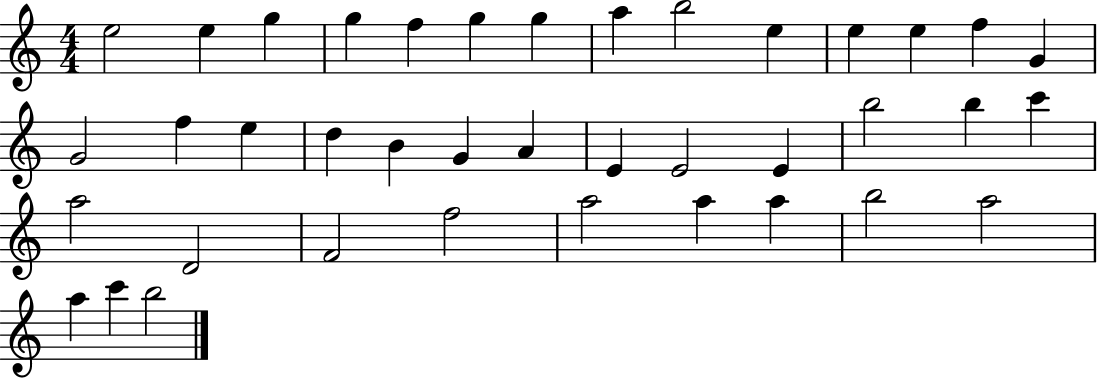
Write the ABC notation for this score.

X:1
T:
M:4/4
L:1/8
K:C
e4 e2 g2 | g2 f2 g2 g2 | a2 b4 e2 | e2 e2 f2 G2 |
G4 f2 e2 | d2 B2 G2 A2 | E2 E4 E2 | b4 b2 c'2 |
a4 D4 | F4 f4 | a4 a2 a2 | b4 a4 |
a2 c'2 b4 |]